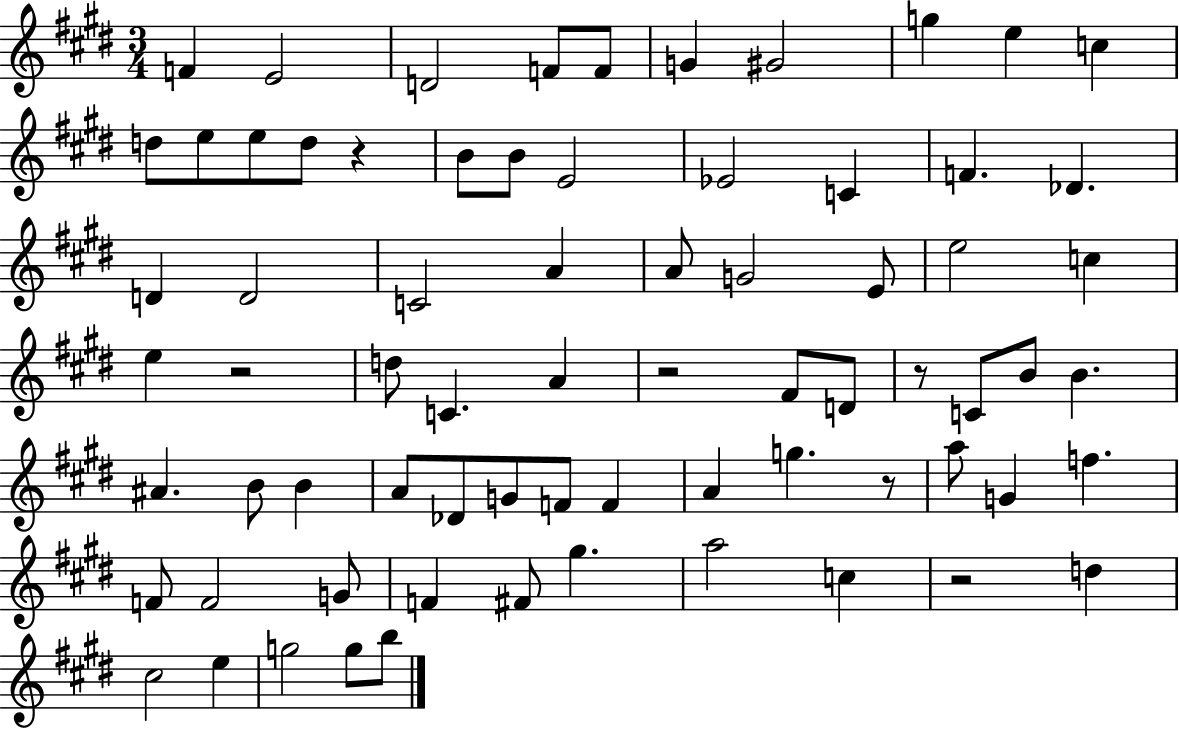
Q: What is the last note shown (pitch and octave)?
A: B5